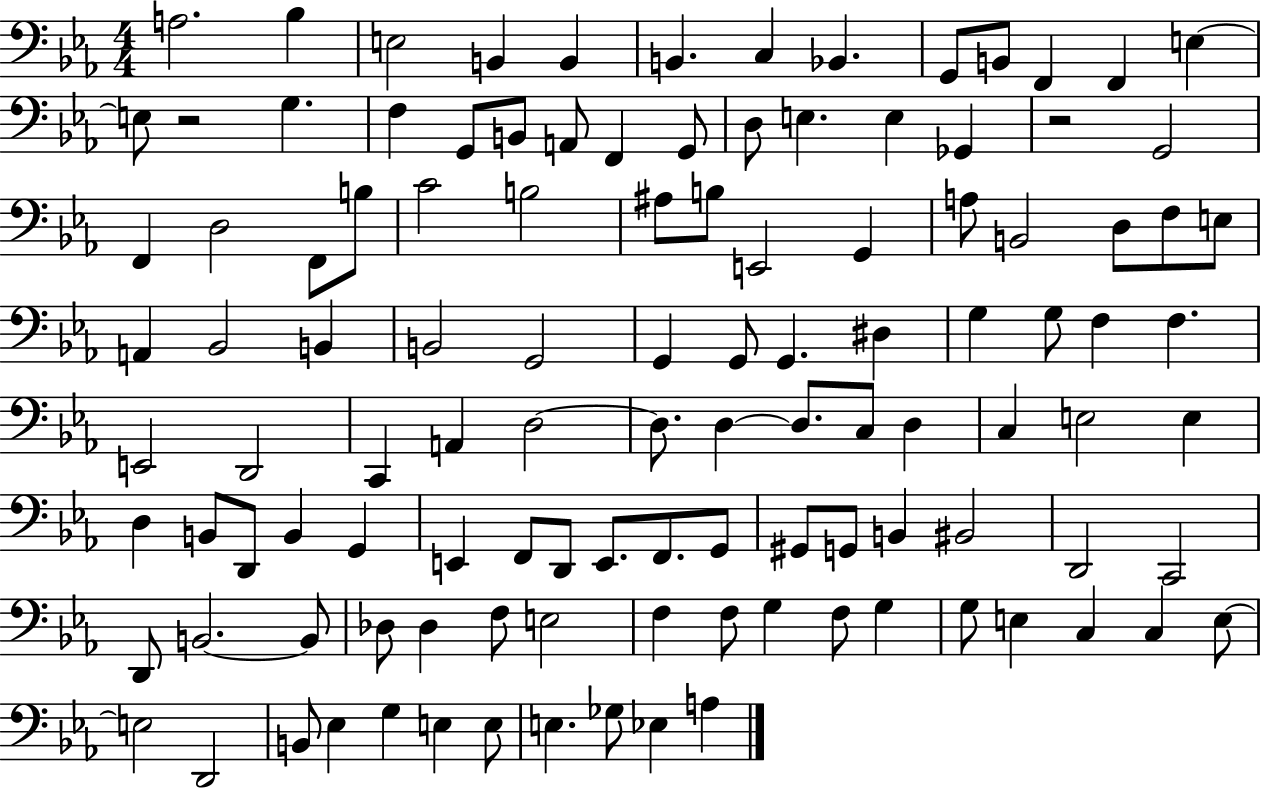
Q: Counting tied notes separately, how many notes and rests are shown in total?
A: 114